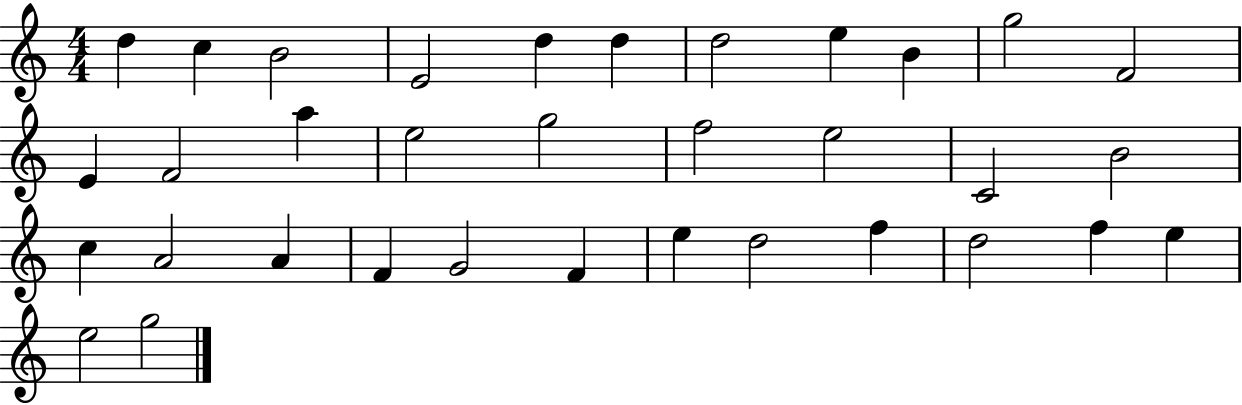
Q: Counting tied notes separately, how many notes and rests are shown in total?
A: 34